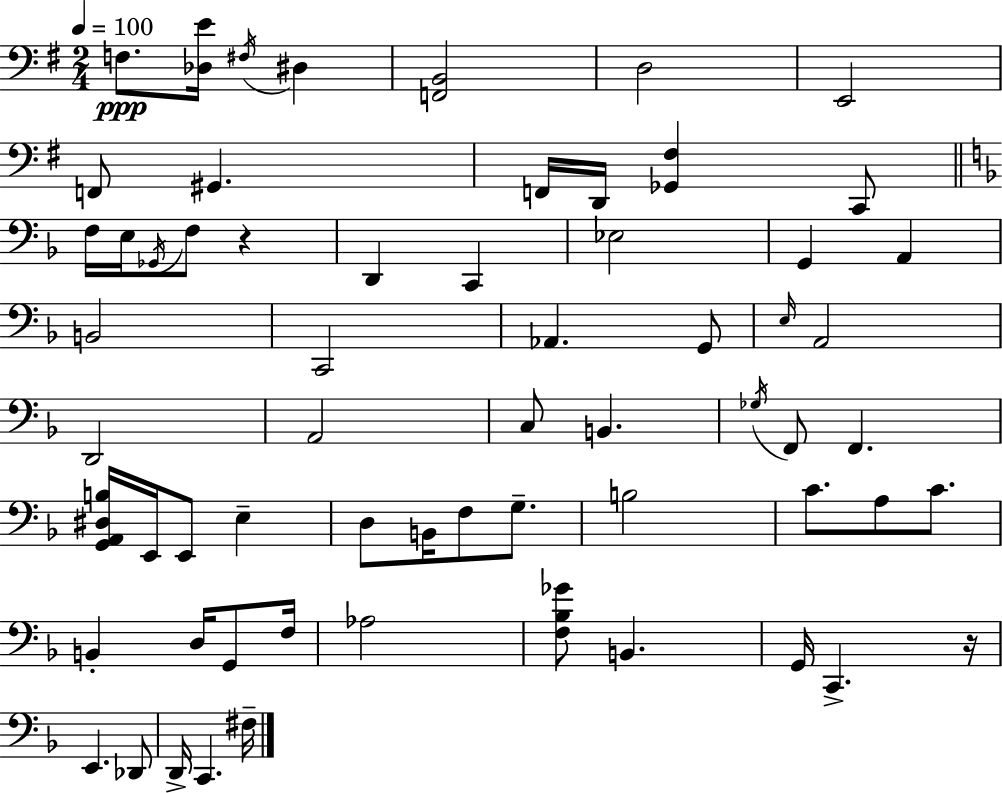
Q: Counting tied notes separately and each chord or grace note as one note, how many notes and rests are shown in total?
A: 63